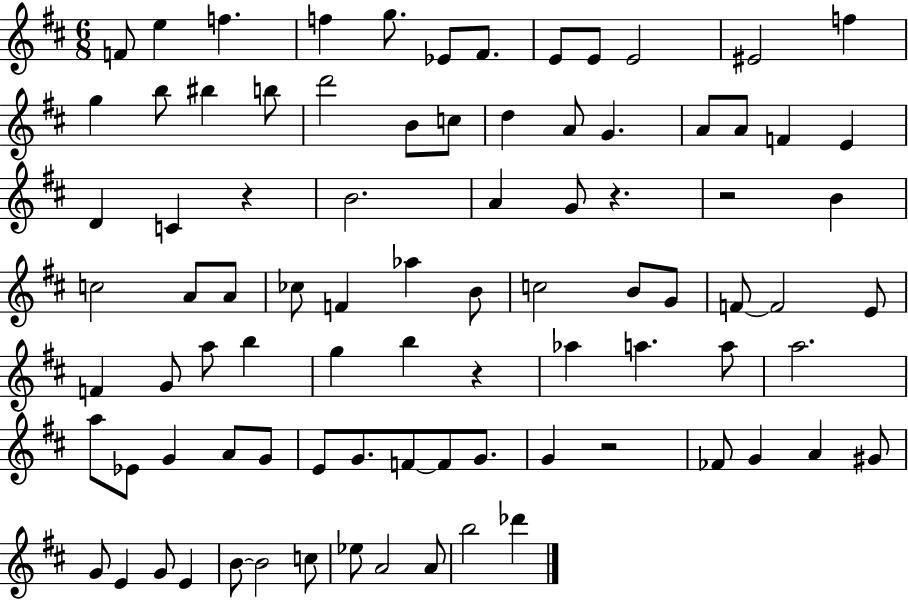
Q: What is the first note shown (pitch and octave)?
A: F4